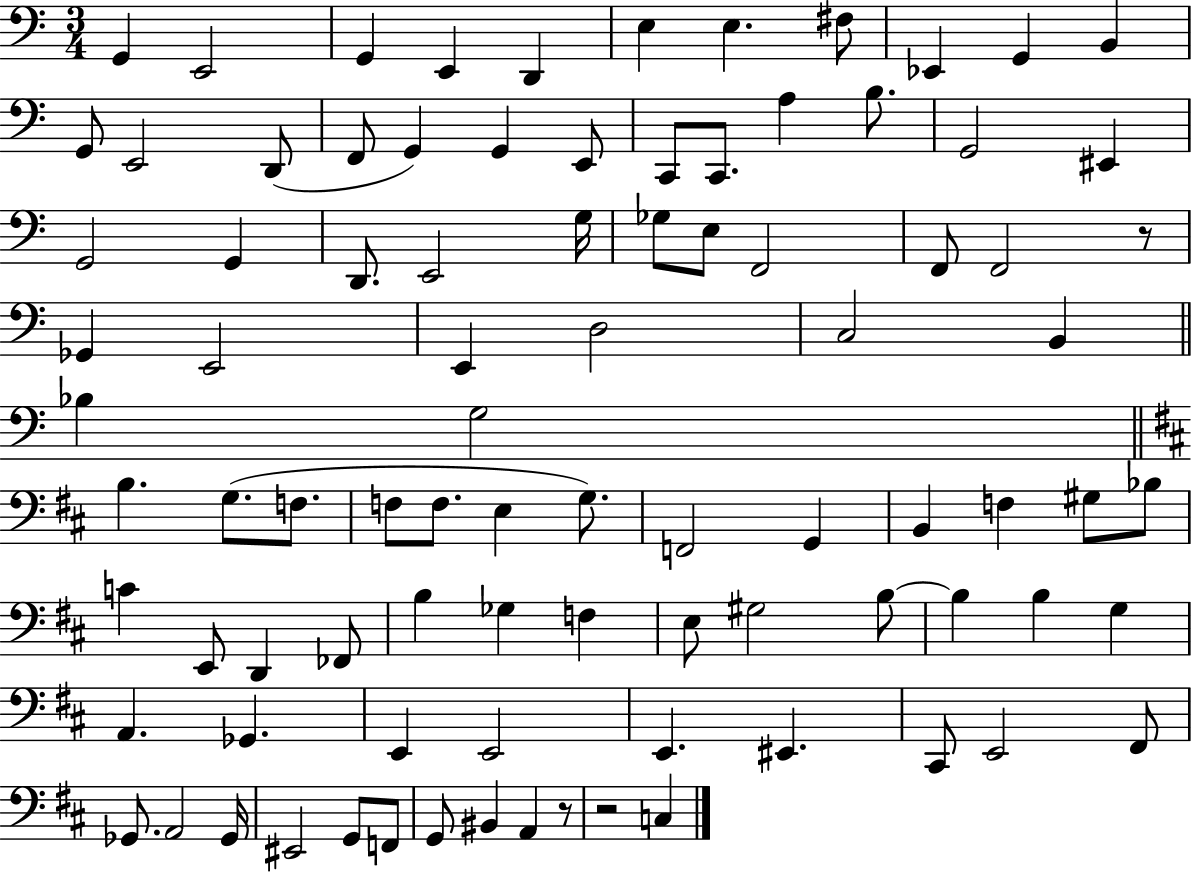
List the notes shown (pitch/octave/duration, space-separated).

G2/q E2/h G2/q E2/q D2/q E3/q E3/q. F#3/e Eb2/q G2/q B2/q G2/e E2/h D2/e F2/e G2/q G2/q E2/e C2/e C2/e. A3/q B3/e. G2/h E#2/q G2/h G2/q D2/e. E2/h G3/s Gb3/e E3/e F2/h F2/e F2/h R/e Gb2/q E2/h E2/q D3/h C3/h B2/q Bb3/q G3/h B3/q. G3/e. F3/e. F3/e F3/e. E3/q G3/e. F2/h G2/q B2/q F3/q G#3/e Bb3/e C4/q E2/e D2/q Fb2/e B3/q Gb3/q F3/q E3/e G#3/h B3/e B3/q B3/q G3/q A2/q. Gb2/q. E2/q E2/h E2/q. E#2/q. C#2/e E2/h F#2/e Gb2/e. A2/h Gb2/s E#2/h G2/e F2/e G2/e B#2/q A2/q R/e R/h C3/q